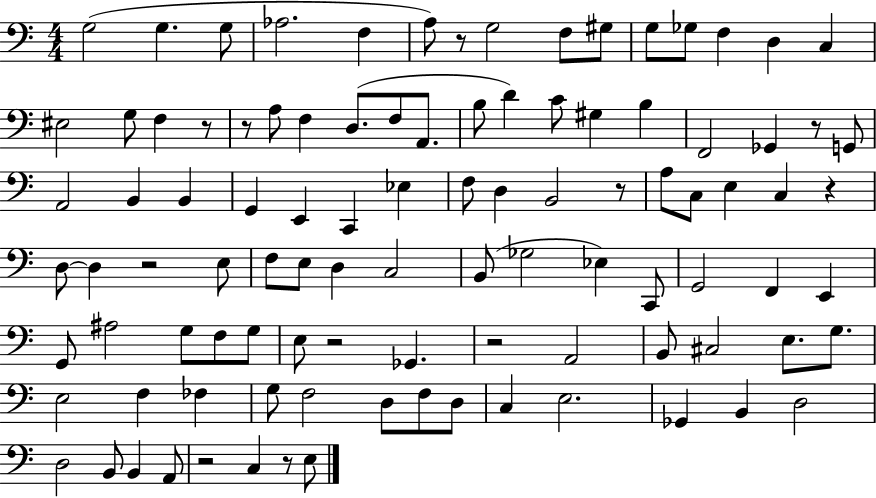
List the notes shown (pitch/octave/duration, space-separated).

G3/h G3/q. G3/e Ab3/h. F3/q A3/e R/e G3/h F3/e G#3/e G3/e Gb3/e F3/q D3/q C3/q E#3/h G3/e F3/q R/e R/e A3/e F3/q D3/e. F3/e A2/e. B3/e D4/q C4/e G#3/q B3/q F2/h Gb2/q R/e G2/e A2/h B2/q B2/q G2/q E2/q C2/q Eb3/q F3/e D3/q B2/h R/e A3/e C3/e E3/q C3/q R/q D3/e D3/q R/h E3/e F3/e E3/e D3/q C3/h B2/e Gb3/h Eb3/q C2/e G2/h F2/q E2/q G2/e A#3/h G3/e F3/e G3/e E3/e R/h Gb2/q. R/h A2/h B2/e C#3/h E3/e. G3/e. E3/h F3/q Fb3/q G3/e F3/h D3/e F3/e D3/e C3/q E3/h. Gb2/q B2/q D3/h D3/h B2/e B2/q A2/e R/h C3/q R/e E3/e